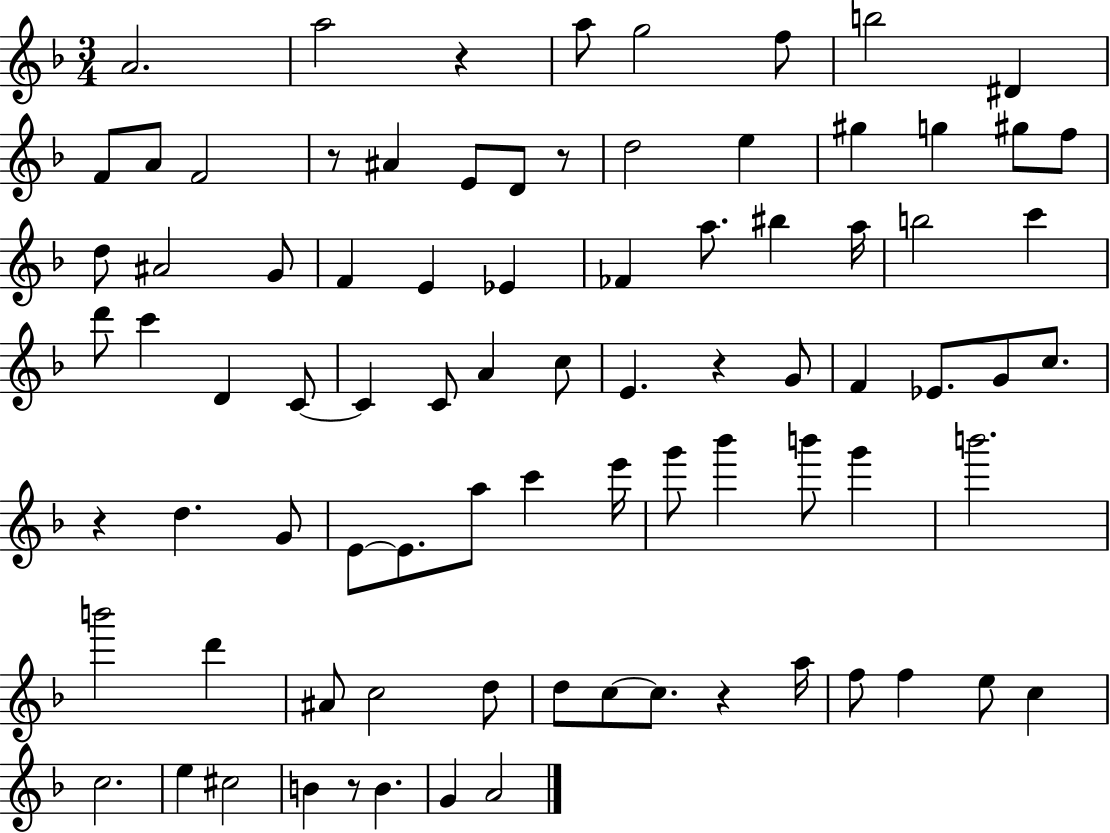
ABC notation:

X:1
T:
M:3/4
L:1/8
K:F
A6 | a4 z2 | a g4 f | =b4 ^D2 |
F A F4 | z ^A2 E D z | d4 e2 | ^g2 =g2 ^g f |
d ^A4 G | F2 E2 _E2 | _F2 a3/2 ^b2 a/2 | =b4 c'2 |
d' c'2 D2 C- | C2 C A2 c | E3 z2 G | F2 _E3/2 G c3/2 |
z2 d3 G | E- E3/2 a c'2 e'/2 | g' b'2 =b' g'2 | =b'6 |
=b'4 d'2 | ^A c4 d | d c- c3/2 z2 a/2 | f f2 e c2 |
c6 | e2 ^c4 | =B2 z =B3 | G2 A4 |]